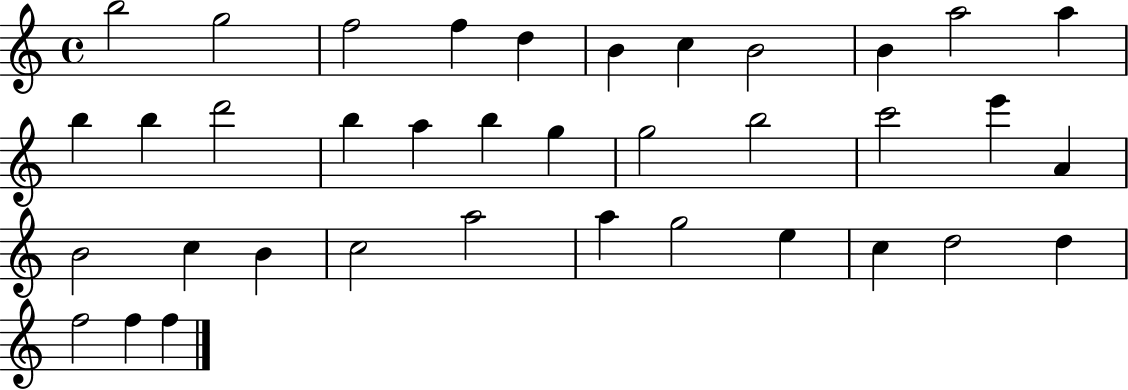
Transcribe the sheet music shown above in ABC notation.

X:1
T:
M:C
L:1/8
K:C
b4 g4 | f4 f2 d2 | B2 c2 B4 | B2 a4 a2 |
b2 b2 d'4 | b2 a2 b2 g2 | g4 b4 | c'4 e'2 A2 |
B4 c2 B2 | c4 a4 | a2 g4 e2 | c2 d4 d2 |
f4 f2 f2 |]